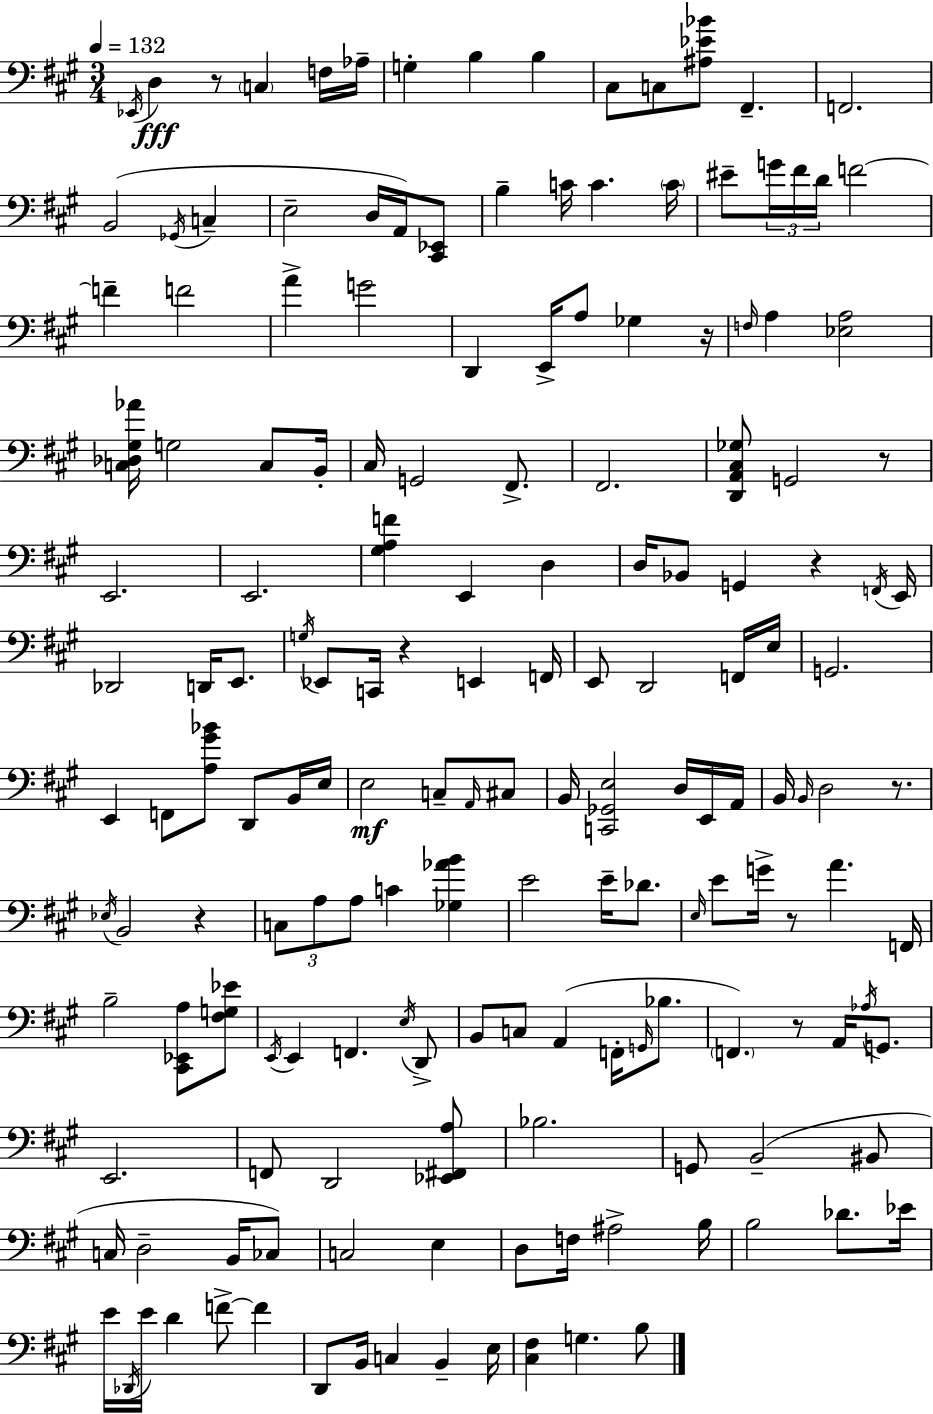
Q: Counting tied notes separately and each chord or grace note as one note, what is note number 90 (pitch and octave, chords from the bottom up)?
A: B2